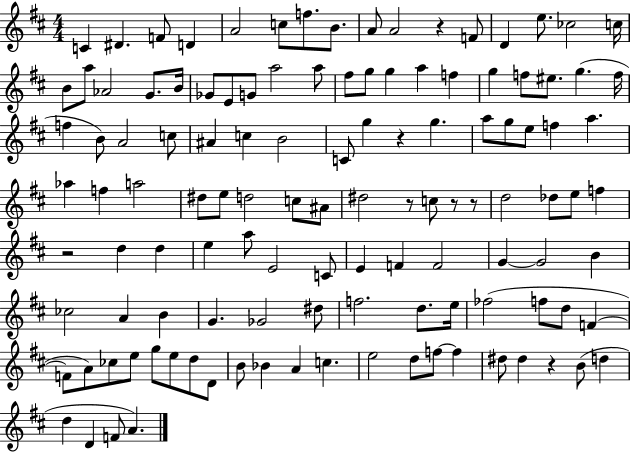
{
  \clef treble
  \numericTimeSignature
  \time 4/4
  \key d \major
  c'4 dis'4. f'8 d'4 | a'2 c''8 f''8. b'8. | a'8 a'2 r4 f'8 | d'4 e''8. ces''2 c''16 | \break b'8 a''8 aes'2 g'8. b'16 | ges'8 e'8 g'8 a''2 a''8 | fis''8 g''8 g''4 a''4 f''4 | g''4 f''8 eis''8. g''4.( f''16 | \break f''4 b'8) a'2 c''8 | ais'4 c''4 b'2 | c'8 g''4 r4 g''4. | a''8 g''8 e''8 f''4 a''4. | \break aes''4 f''4 a''2 | dis''8 e''8 d''2 c''8 ais'8 | dis''2 r8 c''8 r8 r8 | d''2 des''8 e''8 f''4 | \break r2 d''4 d''4 | e''4 a''8 e'2 c'8 | e'4 f'4 f'2 | g'4~ g'2 b'4 | \break ces''2 a'4 b'4 | g'4. ges'2 dis''8 | f''2. d''8. e''16 | fes''2( f''8 d''8 f'4~ | \break f'8 a'8) ces''8 e''8 g''8 e''8 d''8 d'8 | b'8 bes'4 a'4 c''4. | e''2 d''8 f''8~ f''4 | dis''8 dis''4 r4 b'8( d''4 | \break d''4 d'4 f'8 a'4.) | \bar "|."
}